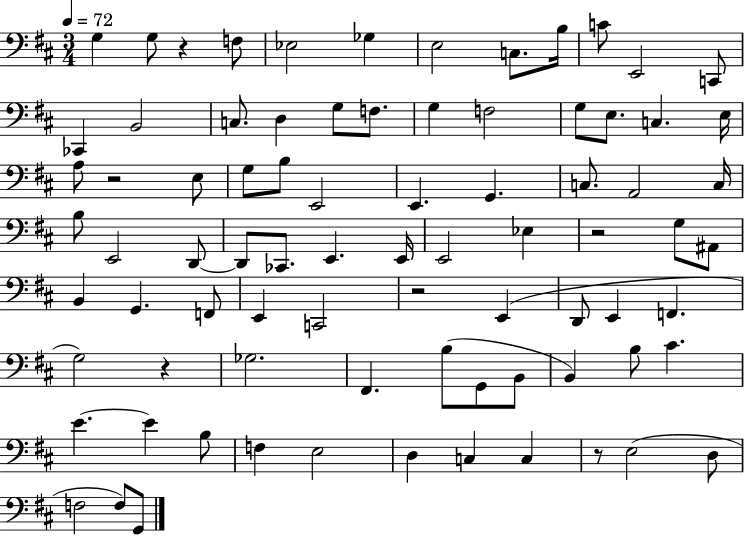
G3/q G3/e R/q F3/e Eb3/h Gb3/q E3/h C3/e. B3/s C4/e E2/h C2/e Cb2/q B2/h C3/e. D3/q G3/e F3/e. G3/q F3/h G3/e E3/e. C3/q. E3/s A3/e R/h E3/e G3/e B3/e E2/h E2/q. G2/q. C3/e. A2/h C3/s B3/e E2/h D2/e D2/e Cb2/e. E2/q. E2/s E2/h Eb3/q R/h G3/e A#2/e B2/q G2/q. F2/e E2/q C2/h R/h E2/q D2/e E2/q F2/q. G3/h R/q Gb3/h. F#2/q. B3/e G2/e B2/e B2/q B3/e C#4/q. E4/q. E4/q B3/e F3/q E3/h D3/q C3/q C3/q R/e E3/h D3/e F3/h F3/e G2/e